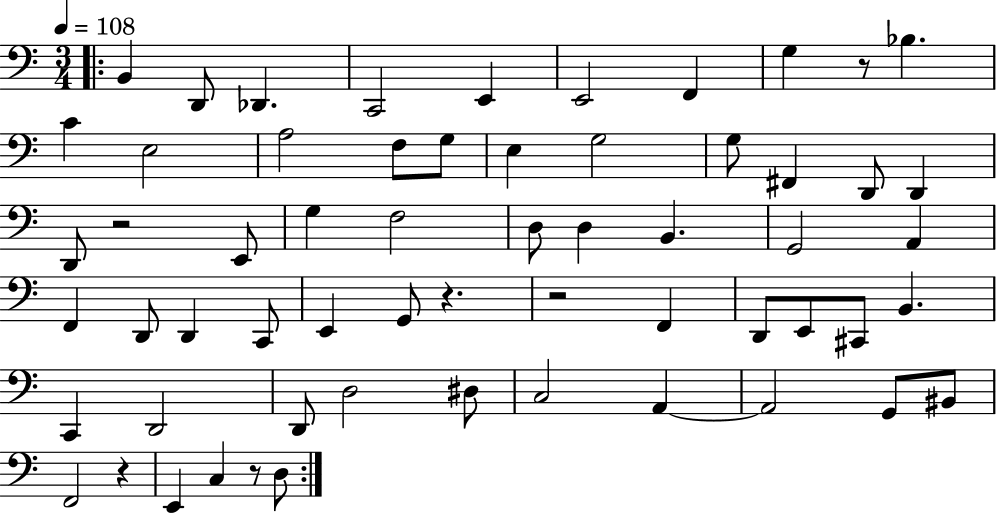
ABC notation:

X:1
T:
M:3/4
L:1/8
Q:1/4=108
K:C clef=bass
|: B,,2 D,, _D,,3 | C,,4 E,,2 | E,,4 F,,2 | G,2 z _B,3 |
C2 E,4 | A,4 F, G, | E,2 G,4 | G, ^F,,2 D,, D,,2 |
D,, z4 E,, | G,2 F,4 | D, D,2 B,,3 | G,,4 A,,2 |
F,,2 D,, D,,2 C,, | E,,2 G,, z3 | z4 F,,2 | D,, E,, ^C,, B,,3 |
C,,2 D,,4 | D,, D,4 ^D, | C,4 A,,2- | A,,4 G,, ^B,, |
F,,4 z2 | E,,2 C,2 z D, :|